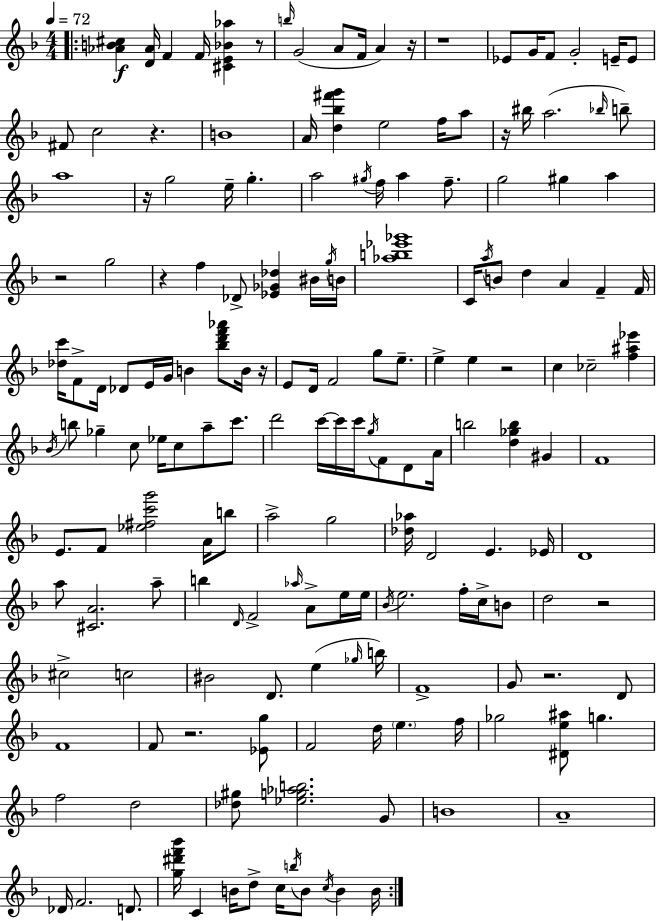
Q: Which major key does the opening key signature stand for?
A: F major